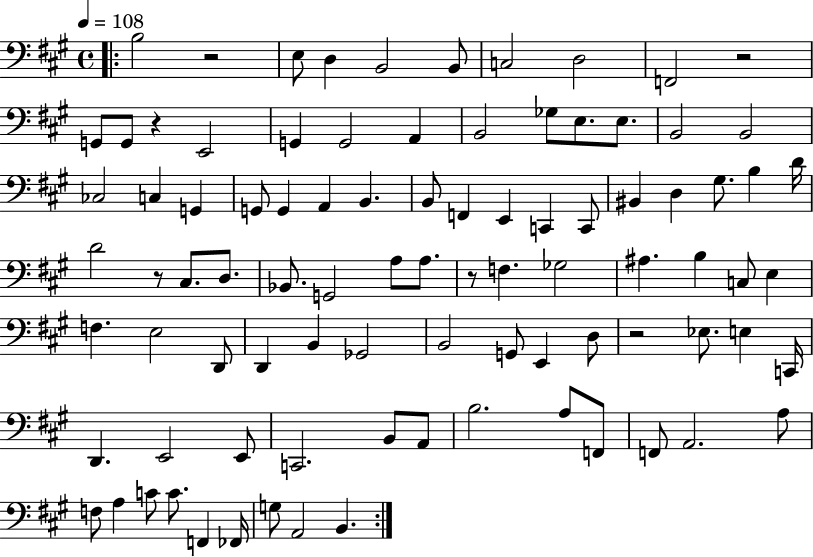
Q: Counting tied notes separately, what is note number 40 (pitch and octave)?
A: D3